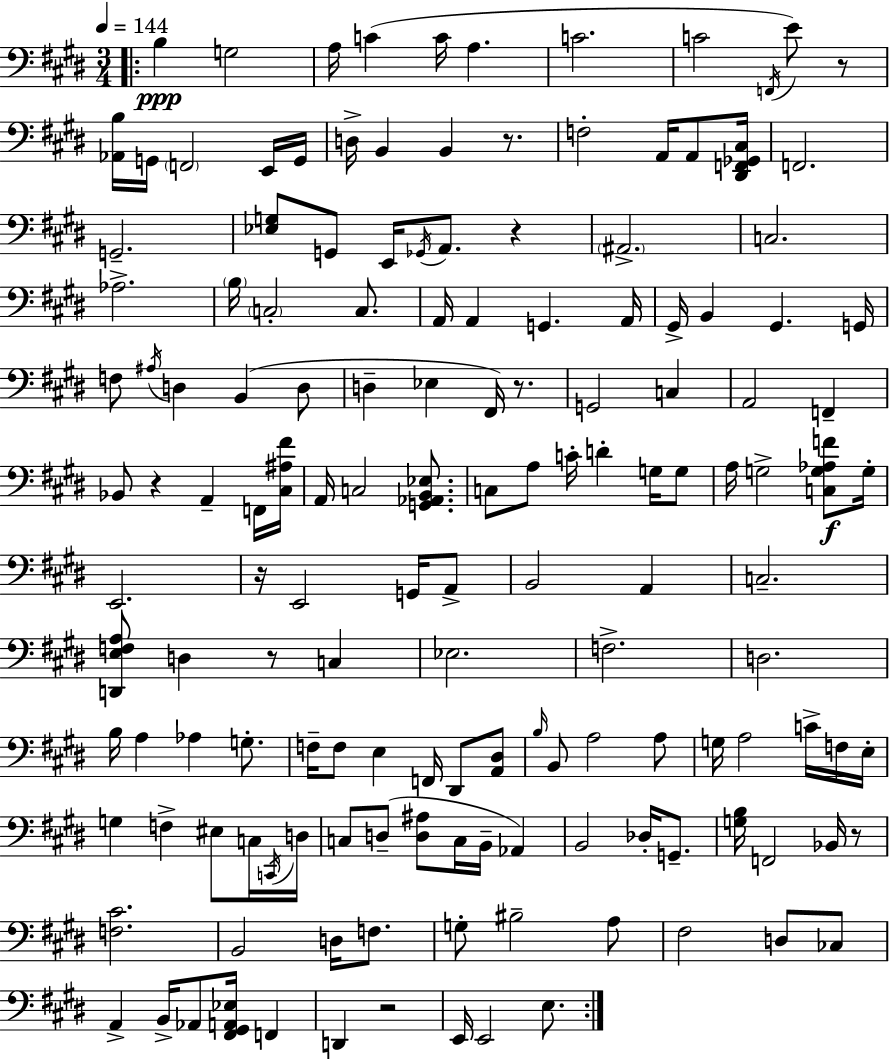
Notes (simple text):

B3/q G3/h A3/s C4/q C4/s A3/q. C4/h. C4/h {F2/s} E4/e R/e [Ab2,B3]/s G2/s F2/h E2/s G2/s D3/s B2/q B2/q R/e. F3/h A2/s A2/e [D#2,F2,Gb2,C#3]/s F2/h. G2/h. [Eb3,G3]/e G2/e E2/s {Gb2/s} A2/e. R/q A#2/h. C3/h. Ab3/h. B3/s C3/h C3/e. A2/s A2/q G2/q. A2/s G#2/s B2/q G#2/q. G2/s F3/e {A#3/s} D3/q B2/q D3/e D3/q Eb3/q F#2/s R/e. G2/h C3/q A2/h F2/q Bb2/e R/q A2/q F2/s [C#3,A#3,F#4]/s A2/s C3/h [G2,Ab2,B2,Eb3]/e. C3/e A3/e C4/s D4/q G3/s G3/e A3/s G3/h [C3,G3,Ab3,F4]/e G3/s E2/h. R/s E2/h G2/s A2/e B2/h A2/q C3/h. [D2,E3,F3,A3]/e D3/q R/e C3/q Eb3/h. F3/h. D3/h. B3/s A3/q Ab3/q G3/e. F3/s F3/e E3/q F2/s D#2/e [A2,D#3]/e {B3/s} B2/e A3/h A3/e G3/s A3/h C4/s F3/s E3/s G3/q F3/q E#3/e C3/s {C2/s} D3/s C3/e D3/e [D3,A#3]/e C3/s B2/s Ab2/q B2/h Db3/s G2/e. [G3,B3]/s F2/h Bb2/s R/e [F3,C#4]/h. B2/h D3/s F3/e. G3/e B#3/h A3/e F#3/h D3/e Cb3/e A2/q B2/s Ab2/e [F#2,G#2,A2,Eb3]/s F2/q D2/q R/h E2/s E2/h E3/e.